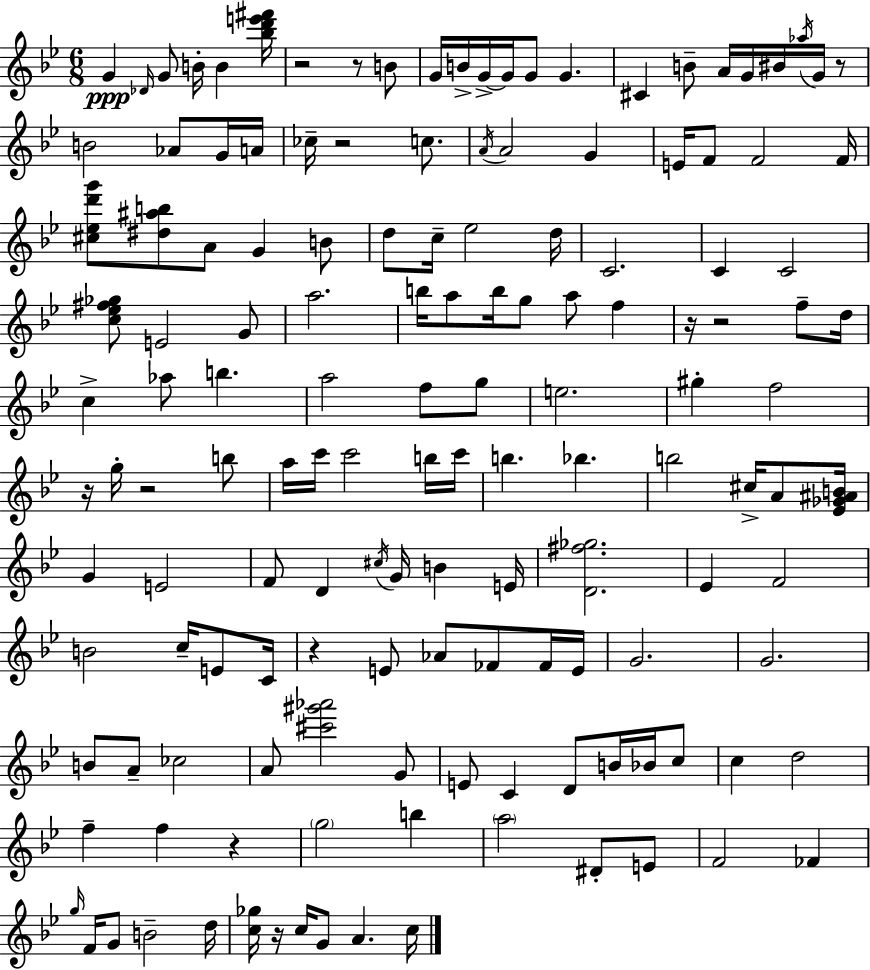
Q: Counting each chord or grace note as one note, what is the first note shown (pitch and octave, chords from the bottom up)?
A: G4